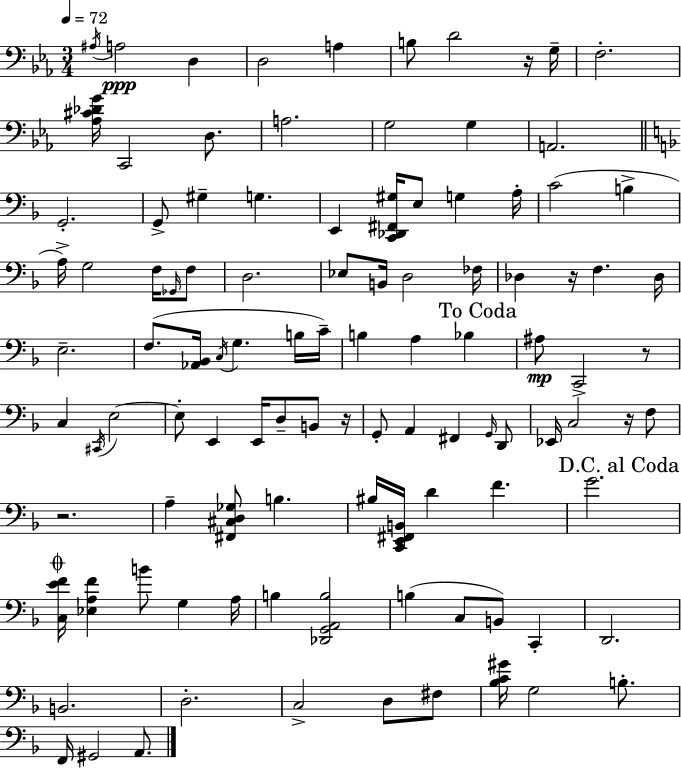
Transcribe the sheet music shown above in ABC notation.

X:1
T:
M:3/4
L:1/8
Q:1/4=72
K:Eb clef=bass
{/^A,/2} !ppp!=A,4 D,2 | D,4 =A,2 | =B, D4 z/2 !tenuto!G,/2 | .F,6 |
[A,^C_DG]/2 =C,,4 =D,3/2 | =A,6 | G,4 G,2 | =A,,6 ||
K:F clef=bass
.G,,6 | !accent!G,, !tenuto!^G,2 =G,3 | E,,2 [C,,_D,,^F,,^G,]/2 E, =G,2 .A,/2 | (C4 !accent!=B,2 |
!accent!A,/2) G,4 F,/2 {_G,,/2} F, | D,6 | _E, =B,,/2 D,4 _F,/2 | _D,2 z/2 F,3 _D,/2 |
!tenuto!E,6 | (F,3/2 [_A,,B,,]/2 {/C,/2} G,3 =B,/2 !tenuto!C/2) | =B,2 A,2 _B,2 "^To Coda"| !mp!^A, !accent!C,,4 z |
C,2 {/^C,,/2} E,4- | .E, E,,2 E,,/2 !tenuto!D, =B,, z/2 | .G,, A,,2 ^F,,2 {G,,/2} D,, | _E,,/2 C,4 z/2 F, |
z6 | !tenuto!A,2 [^F,,^C,D,_G,] =B,3 | ^B,/2 [C,,E,,^F,,=B,,]/2 D2 =F3 | G6 "^D.C. al Coda"|
!coda![C,EF]/2 [_E,A,F]2 =B G,2 A,/2 | =B,2 [_D,,G,,A,,=B,]4 | (=B,2 C, =B,,) .C,,2 | D,,6 |
=B,,6 | .D,6 | !accent!C,4 D, ^F, | [B,C^G]/2 =G,4 .=B,3/2 |
F,,/2 ^G,,4 A,,3/2 |]